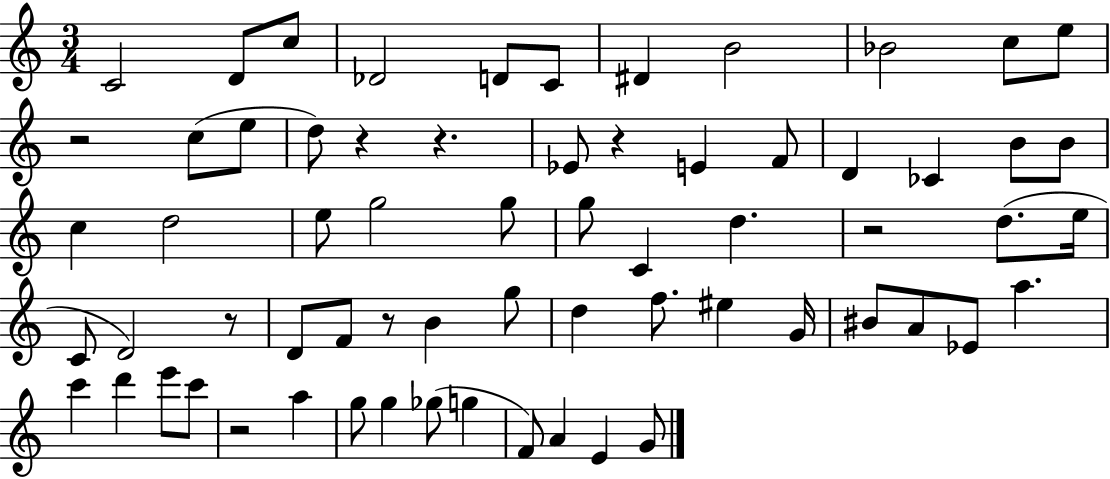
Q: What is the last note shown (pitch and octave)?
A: G4